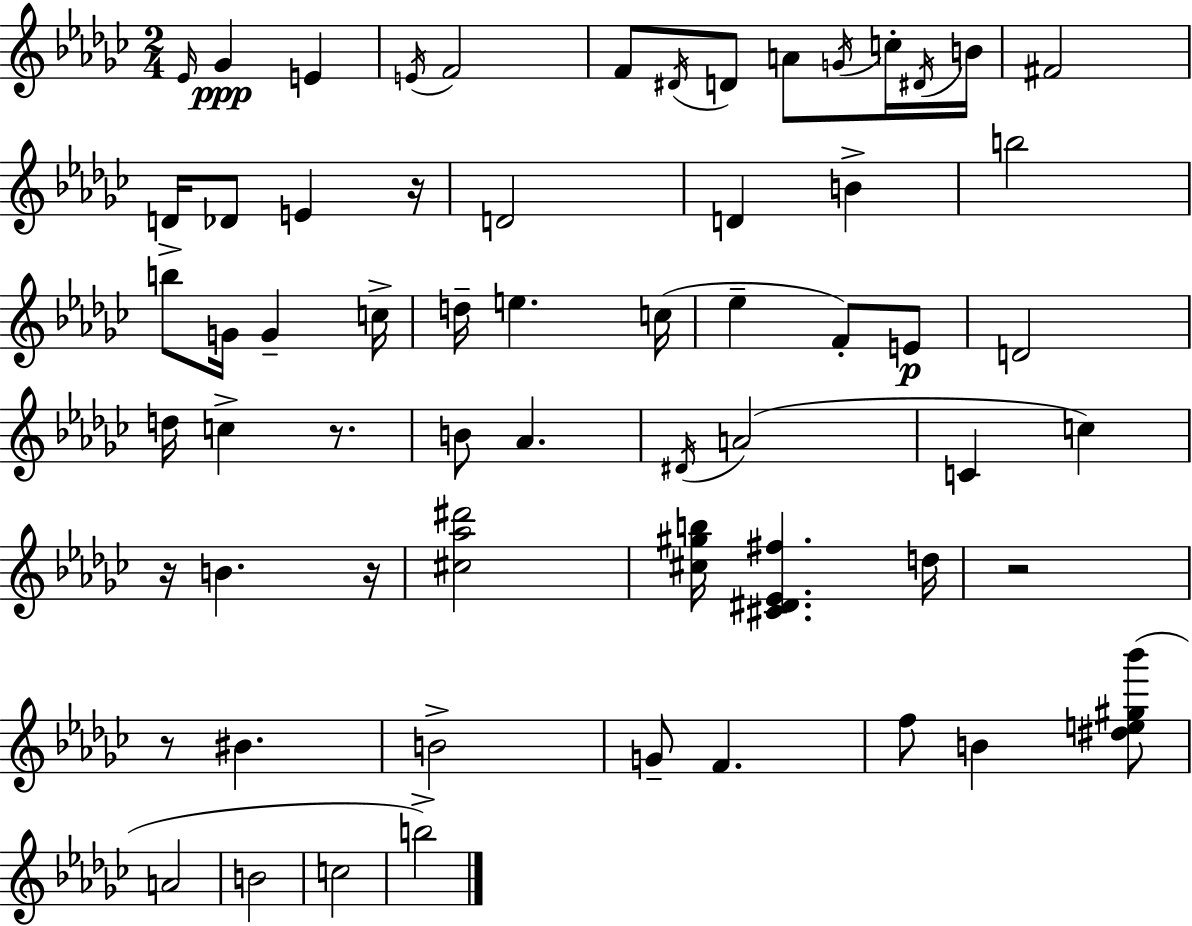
{
  \clef treble
  \numericTimeSignature
  \time 2/4
  \key ees \minor
  \grace { ees'16 }\ppp ges'4 e'4 | \acciaccatura { e'16 } f'2 | f'8 \acciaccatura { dis'16 } d'8 a'8 \acciaccatura { g'16 } c''16-. \acciaccatura { dis'16 } b'16 | fis'2 | \break d'16-> des'8 e'4 r16 | d'2 | d'4 b'4-> | b''2 | \break b''8 g'16 g'4-- c''16-> | d''16-- e''4. c''16( | ees''4-- f'8-.) e'8\p | d'2 | \break d''16 c''4-> r8. | b'8 aes'4. | \acciaccatura { dis'16 }( a'2 | c'4 c''4) | \break r16 b'4. r16 | <cis'' aes'' dis'''>2 | <cis'' gis'' b''>16 <cis' dis' ees' fis''>4. d''16 | r2 | \break r8 bis'4. | b'2-> | g'8-- f'4. | f''8 b'4 <dis'' e'' gis'' bes'''>8( | \break a'2 | b'2 | c''2 | b''2->) | \break \bar "|."
}